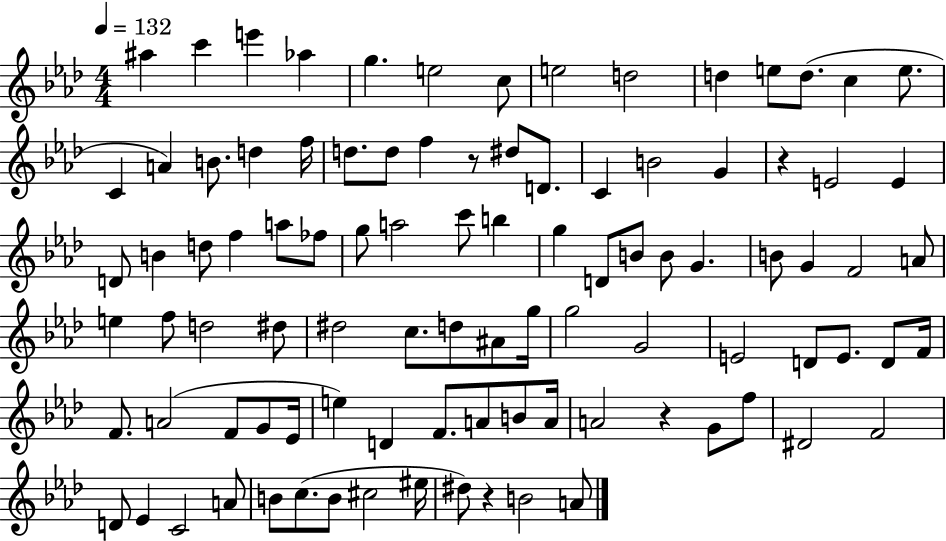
A#5/q C6/q E6/q Ab5/q G5/q. E5/h C5/e E5/h D5/h D5/q E5/e D5/e. C5/q E5/e. C4/q A4/q B4/e. D5/q F5/s D5/e. D5/e F5/q R/e D#5/e D4/e. C4/q B4/h G4/q R/q E4/h E4/q D4/e B4/q D5/e F5/q A5/e Fb5/e G5/e A5/h C6/e B5/q G5/q D4/e B4/e B4/e G4/q. B4/e G4/q F4/h A4/e E5/q F5/e D5/h D#5/e D#5/h C5/e. D5/e A#4/e G5/s G5/h G4/h E4/h D4/e E4/e. D4/e F4/s F4/e. A4/h F4/e G4/e Eb4/s E5/q D4/q F4/e. A4/e B4/e A4/s A4/h R/q G4/e F5/e D#4/h F4/h D4/e Eb4/q C4/h A4/e B4/e C5/e. B4/e C#5/h E#5/s D#5/e R/q B4/h A4/e